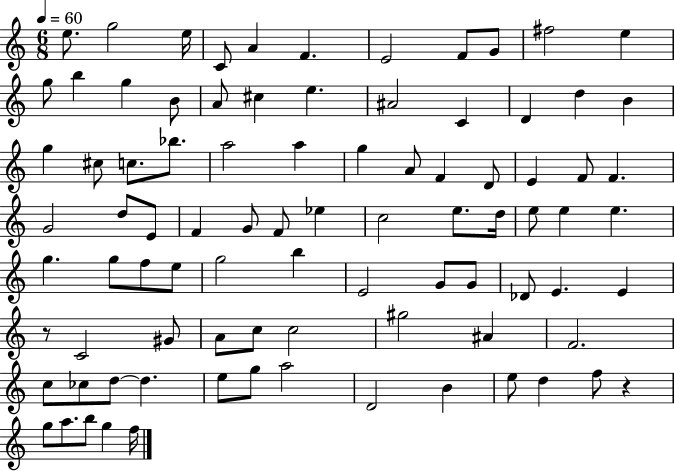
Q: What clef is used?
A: treble